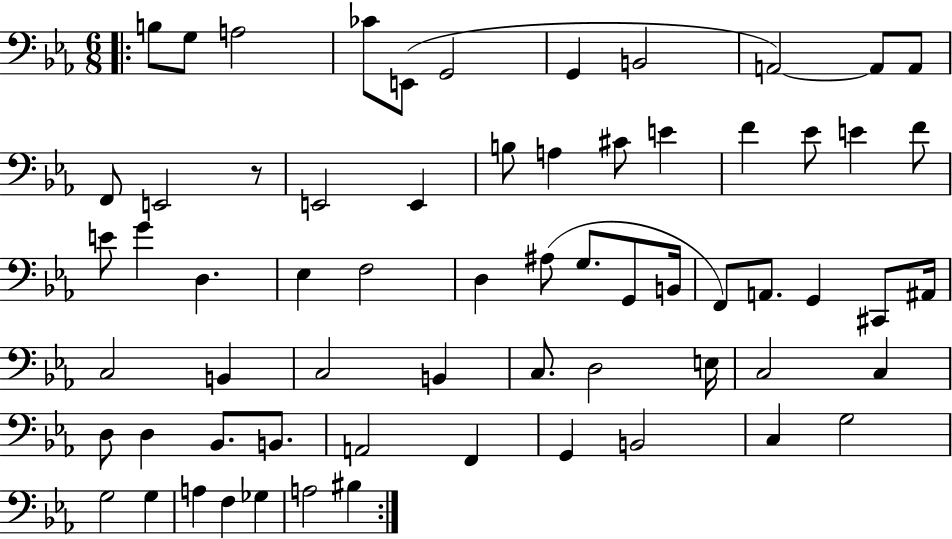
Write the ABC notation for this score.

X:1
T:
M:6/8
L:1/8
K:Eb clef=bass
|: =B, G, =A,4 | _C (=E,, G,,4 | G,,2 =B,,4 | =A,,4-) =A,, =A,, |
F,, =E,,4 z | =E,,4 =E,,2 | =B, =A,2 ^C =E2 | F2 E =E2 F |
=E G2 D,3 | E,2 F,4 | D,2 (^A, G,3/2 G,, =B,,/2 | F,,) =A,,3/2 G,,2 ^C,, ^A,,/2 |
C,4 =B,,2 | C,4 =B,,2 | C,3/2 D,4 =E,/2 | C,4 C,2 |
D, D,2 B,,3/2 =B,,3/2 | =A,,4 F,,2 | G,,2 =B,,4 | C,2 G,4 |
G,4 G,2 | =A,2 F,2 _G,2 | =A,4 ^B,2 :|